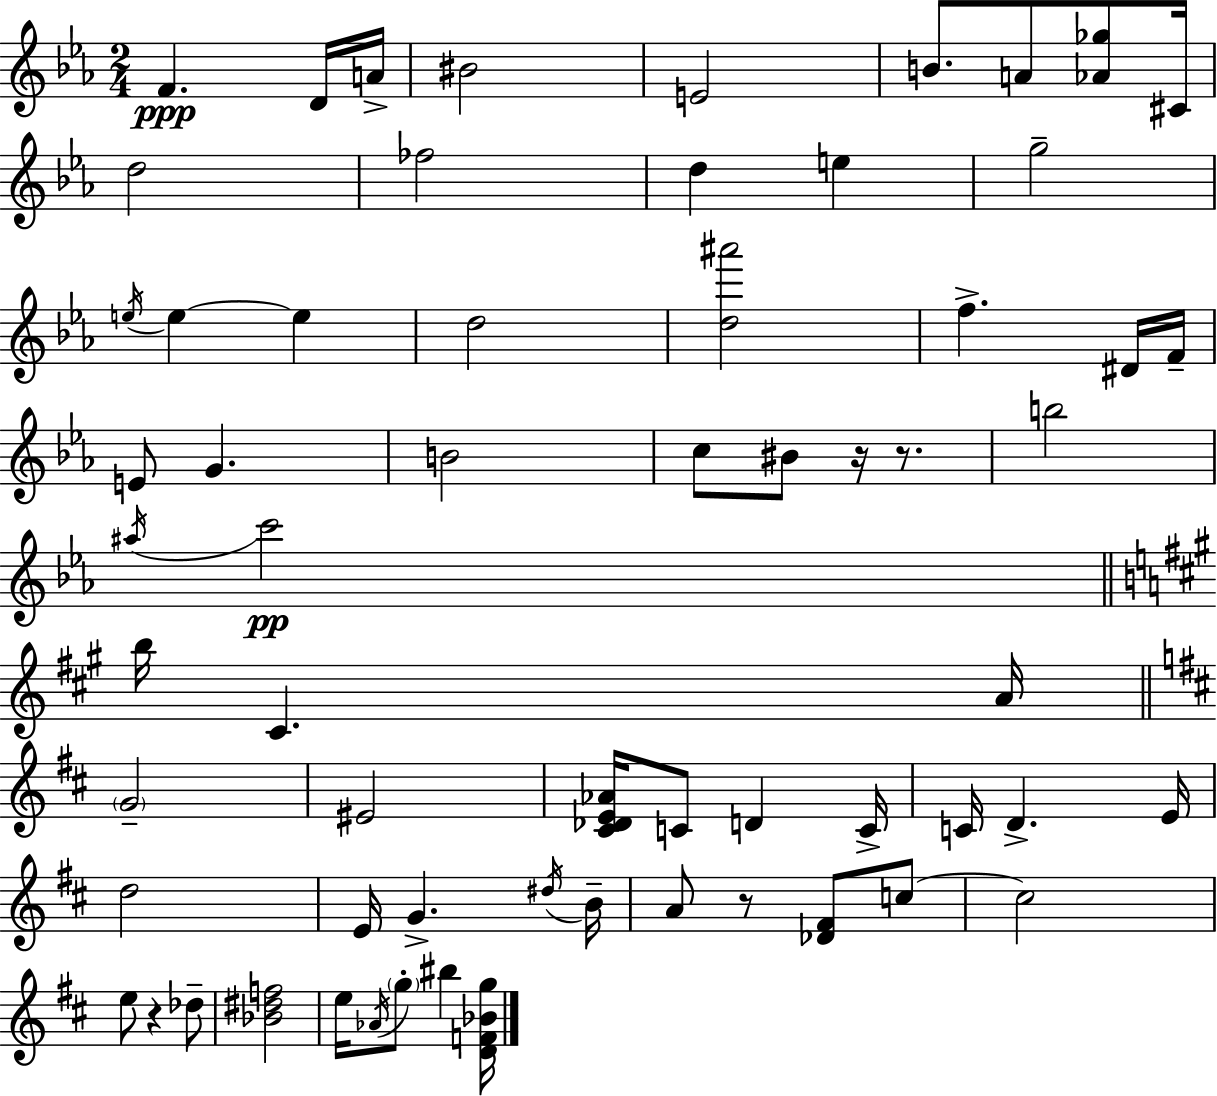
F4/q. D4/s A4/s B#4/h E4/h B4/e. A4/e [Ab4,Gb5]/e C#4/s D5/h Fb5/h D5/q E5/q G5/h {E5/s} E5/q E5/q D5/h [D5,A#6]/h F5/q. D#4/s F4/s E4/e G4/q. B4/h C5/e B#4/e R/s R/e. B5/h {A#5/s} C6/h B5/s C#4/q. A4/s G4/h E#4/h [C#4,Db4,E4,Ab4]/s C4/e D4/q C4/s C4/s D4/q. E4/s D5/h E4/s G4/q. {D#5/s} B4/s A4/e R/e [Db4,F#4]/e C5/e C5/h E5/e R/q Db5/e [Bb4,D#5,F5]/h E5/s {Ab4/s} G5/e B#5/q [D4,F4,Bb4,G5]/s